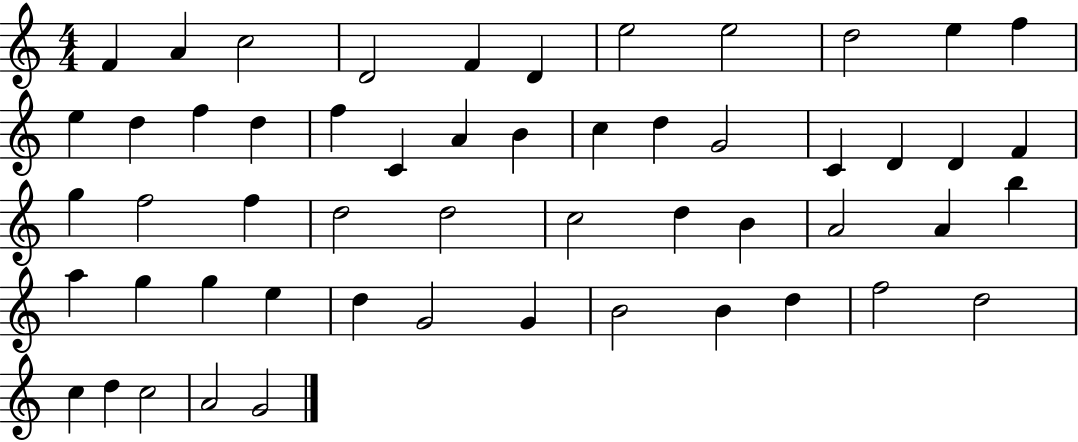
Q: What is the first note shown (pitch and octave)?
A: F4